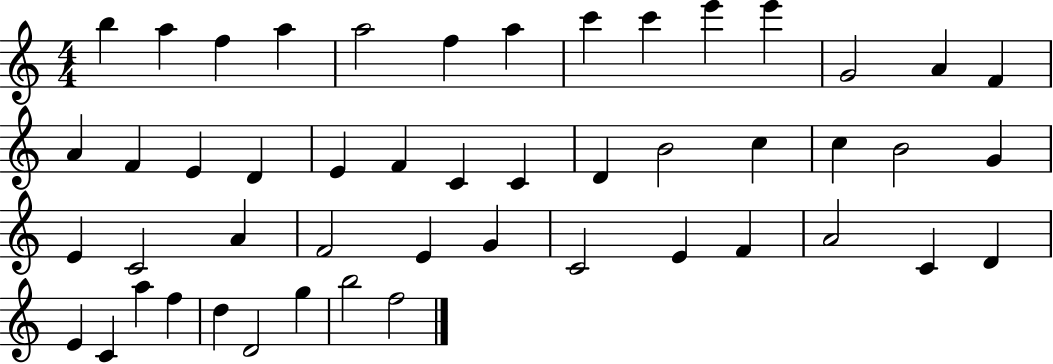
X:1
T:
M:4/4
L:1/8
K:C
b2 a2 f2 a2 | a4 f2 a2 | c'2 c'2 e'2 e'2 | G4 A2 F2 |
A2 F2 E2 D2 | E2 F2 C2 C2 | D2 B4 c2 | c2 B4 G2 |
E2 C4 A2 | F4 E2 G2 | C4 E2 F2 | A4 C2 D2 |
E2 C2 a2 f2 | d2 D4 g2 | b4 f4 |]